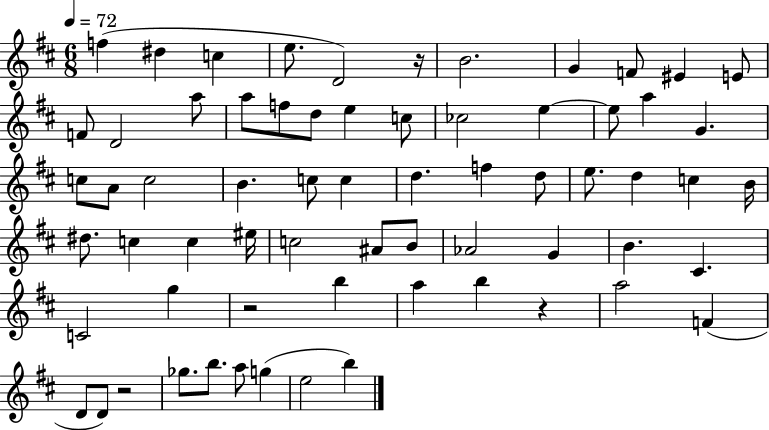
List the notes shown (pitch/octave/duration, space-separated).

F5/q D#5/q C5/q E5/e. D4/h R/s B4/h. G4/q F4/e E#4/q E4/e F4/e D4/h A5/e A5/e F5/e D5/e E5/q C5/e Cb5/h E5/q E5/e A5/q G4/q. C5/e A4/e C5/h B4/q. C5/e C5/q D5/q. F5/q D5/e E5/e. D5/q C5/q B4/s D#5/e. C5/q C5/q E#5/s C5/h A#4/e B4/e Ab4/h G4/q B4/q. C#4/q. C4/h G5/q R/h B5/q A5/q B5/q R/q A5/h F4/q D4/e D4/e R/h Gb5/e. B5/e. A5/e G5/q E5/h B5/q